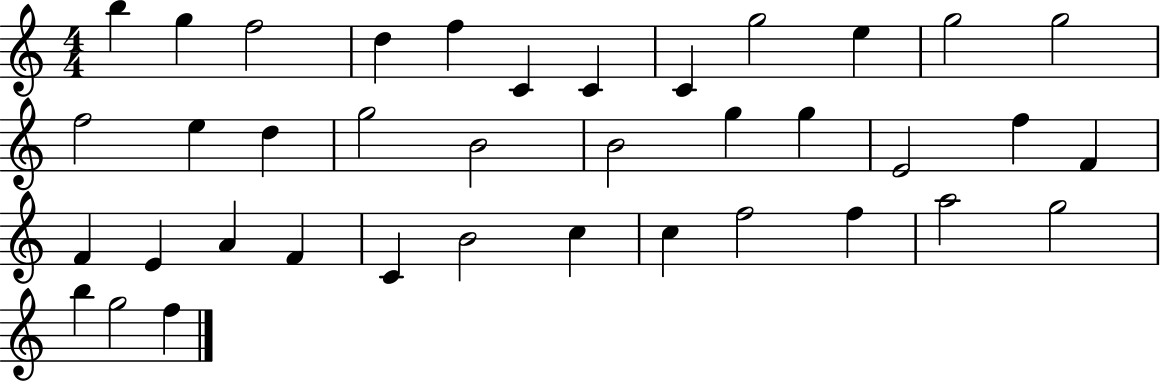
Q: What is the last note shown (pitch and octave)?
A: F5